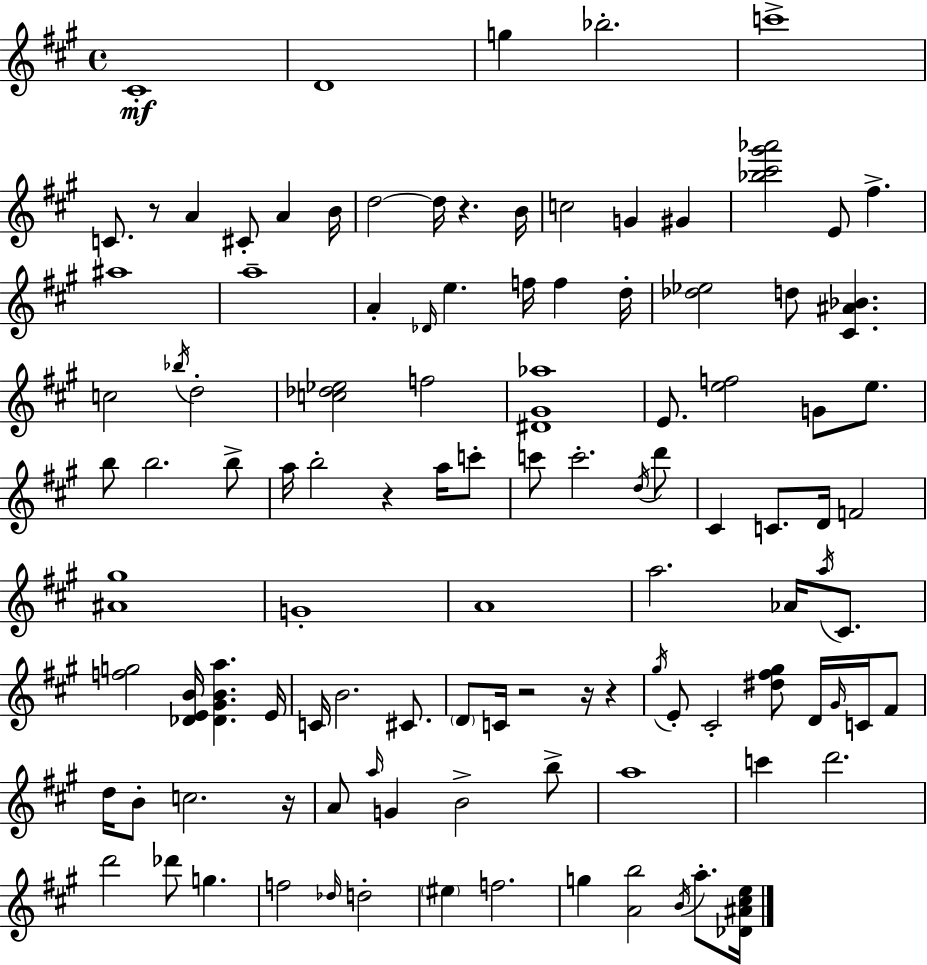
X:1
T:
M:C
L:1/8
K:A
!mf!.C8 | D8 | =g2 ._b6 | !accent!=c'8 |
=C3/2 z A2 .^C A2 B/2 | d4- d/2 z3 B/2 | =c4 =G2 ^G2 | [_bc'g'_a']4 E !accent!f3 |
^a8 | !tenuto!a8 | .A2 {_D/2} e3 =f/2 =f2 .=d/2 | [_d_e]4 =d [C^A_B]3 |
=c4 {/_b/2} .d4 | [=c_d_e]4 =f4 | [^DG_a]8 | E3/2 [e=f]4 =G e3/2 |
b b6 !accent!b | a/2 .b4 z2 a/2 .=c' | =c' .=c'6 {/d/2} d' | C2 =C3/2 D/2 =F4 |
[^Ag]8 | .=G8 | A8 | a6 _A/2 {/=a/2} C3/2 |
[=f=g]4 [_DEB]/2 [_D^GBa]3 E/2 | =C/2 B6 ^C3/2 | D =C/2 z4 z/2 z2 | {/g/2} .E .C4 [^dfg] =D/2 {G/2} =C/2 F |
d/2 .B =c6 z/2 | A {a/2} =G2 !accent!B4 !accent!b | a8 | =c'2 d'6 |
d'4 _d' =g3 | =f4 {_d/2} .=d4 | ^e2 =f6 | =g2 [Ab]4 {/B/2} .a3/2 [_D^Ace]/2 |]